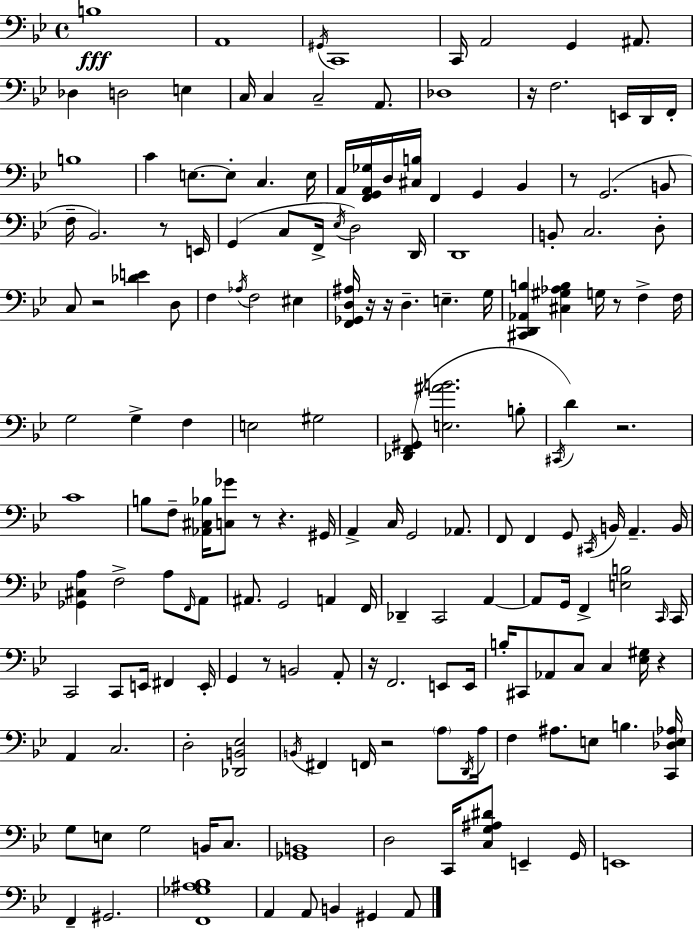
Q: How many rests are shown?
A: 14